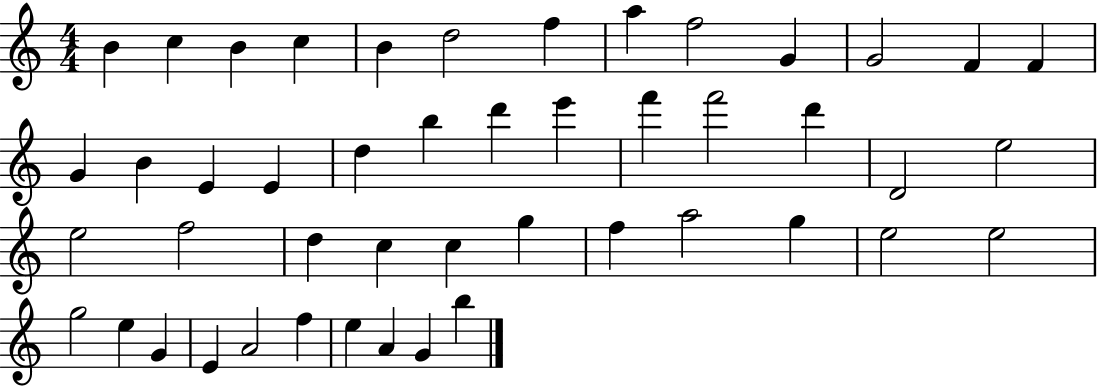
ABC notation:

X:1
T:
M:4/4
L:1/8
K:C
B2 c2 B2 c2 | B2 d4 f2 | a2 f4 G2 | G4 F2 F2 |
G2 B2 E2 E2 | d2 b2 d'2 e'2 | f'2 f'4 d'2 | D4 e4 |
e4 f4 | d2 c2 c2 g2 | f2 a4 g2 | e4 e4 |
g4 e2 G2 | E2 A4 f2 | e2 A2 G2 b2 |]